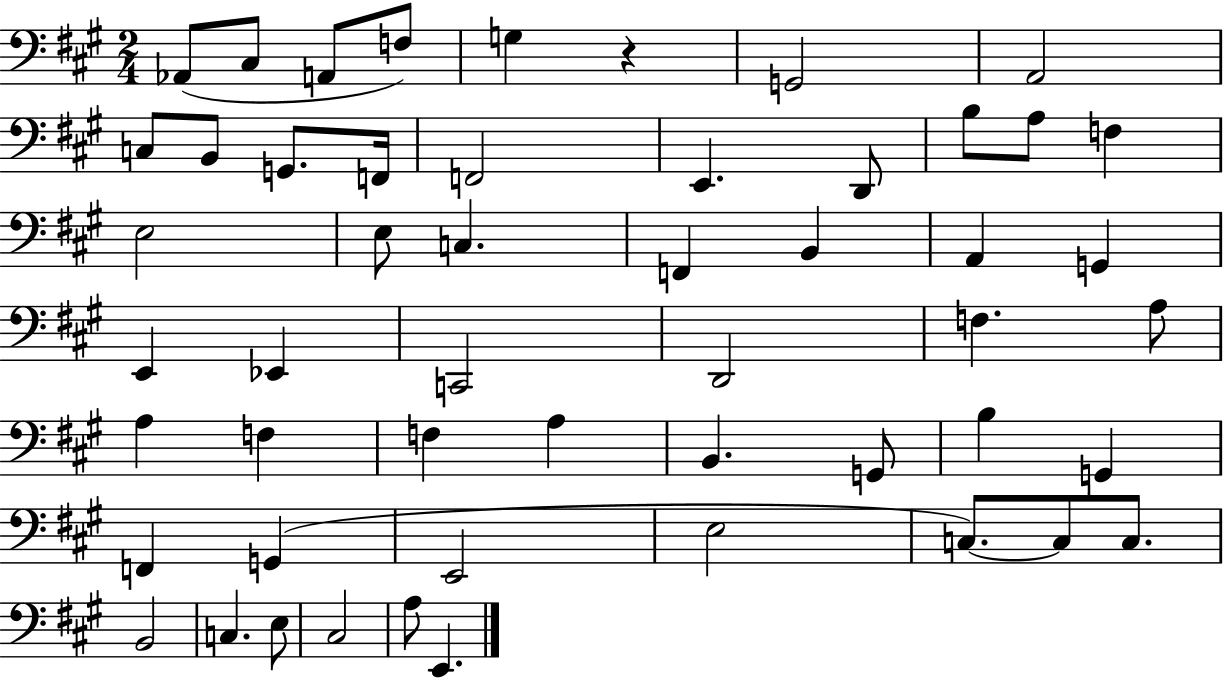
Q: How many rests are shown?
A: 1